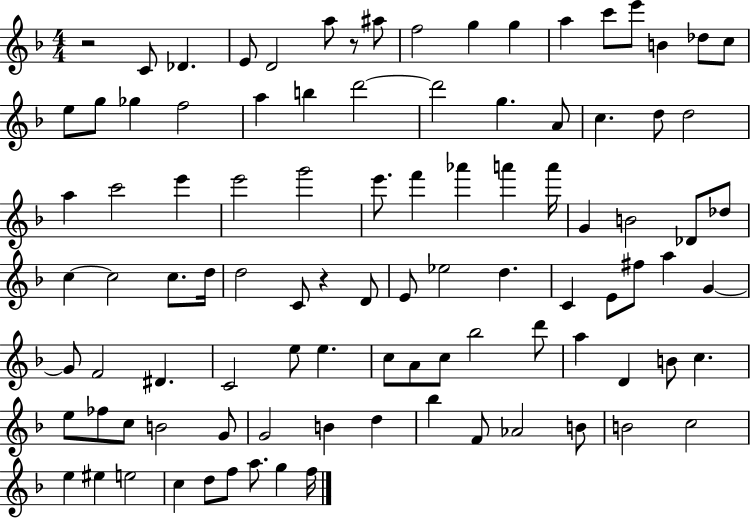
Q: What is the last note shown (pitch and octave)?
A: F5